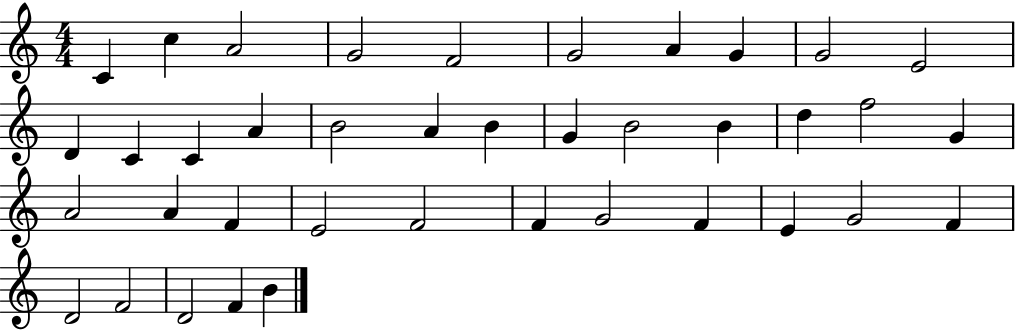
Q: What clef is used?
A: treble